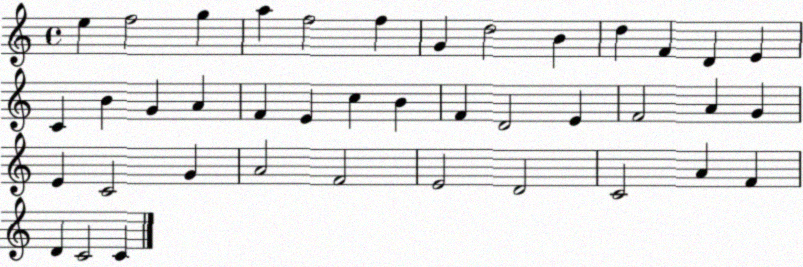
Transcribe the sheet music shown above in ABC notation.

X:1
T:
M:C
L:1/8
K:C
e2 f4 g2 | a2 f4 f2 | G2 d4 B2 | d2 F2 D2 E2 |
C2 B2 G2 A2 | F2 E2 c2 B2 | F2 D4 E2 | F4 A2 G2 |
E2 C4 G2 | A4 F4 | E4 D4 | C4 A2 F2 |
D2 C4 C2 |]